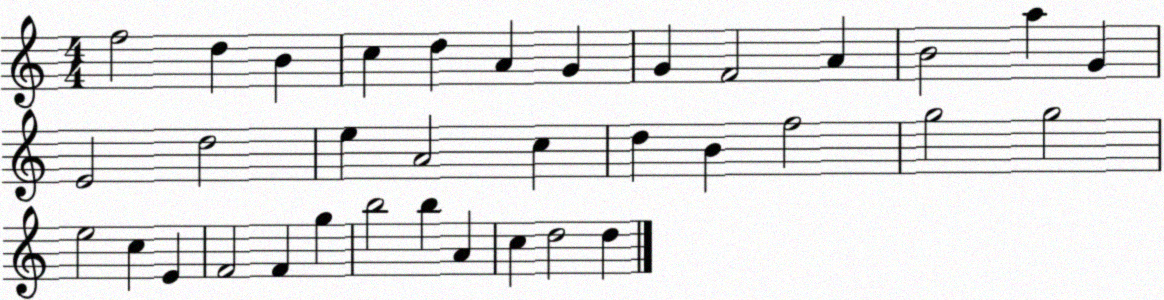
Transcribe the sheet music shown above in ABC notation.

X:1
T:
M:4/4
L:1/8
K:C
f4 d2 B2 | c2 d2 A2 G2 | G2 F4 A2 | B4 a2 G2 |
E4 d4 | e2 A4 c2 | d2 B2 f4 | g4 g4 |
e4 c2 E2 | F4 F2 g2 | b4 b2 A2 | c2 d4 d2 |]